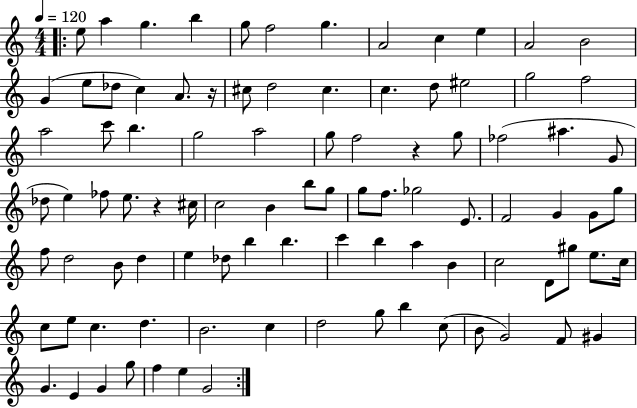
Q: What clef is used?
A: treble